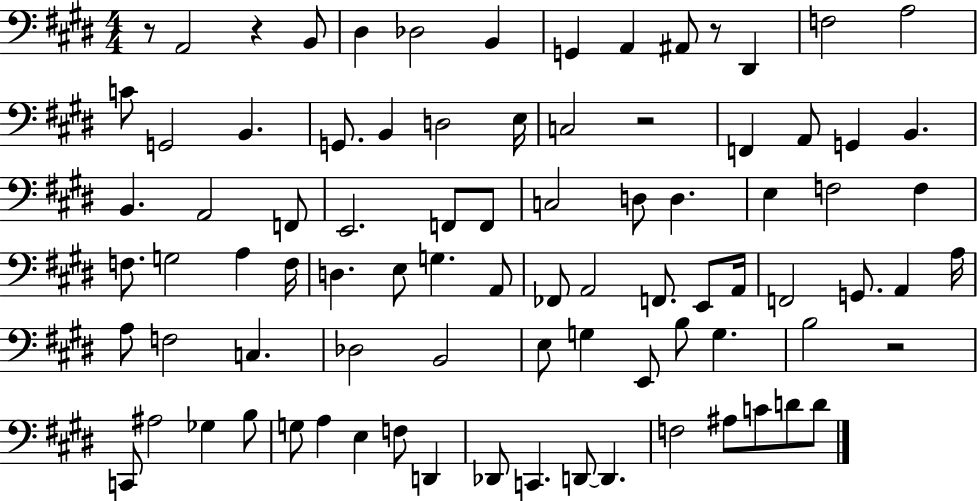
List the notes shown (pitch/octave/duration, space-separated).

R/e A2/h R/q B2/e D#3/q Db3/h B2/q G2/q A2/q A#2/e R/e D#2/q F3/h A3/h C4/e G2/h B2/q. G2/e. B2/q D3/h E3/s C3/h R/h F2/q A2/e G2/q B2/q. B2/q. A2/h F2/e E2/h. F2/e F2/e C3/h D3/e D3/q. E3/q F3/h F3/q F3/e. G3/h A3/q F3/s D3/q. E3/e G3/q. A2/e Fb2/e A2/h F2/e. E2/e A2/s F2/h G2/e. A2/q A3/s A3/e F3/h C3/q. Db3/h B2/h E3/e G3/q E2/e B3/e G3/q. B3/h R/h C2/e A#3/h Gb3/q B3/e G3/e A3/q E3/q F3/e D2/q Db2/e C2/q. D2/e D2/q. F3/h A#3/e C4/e D4/e D4/e